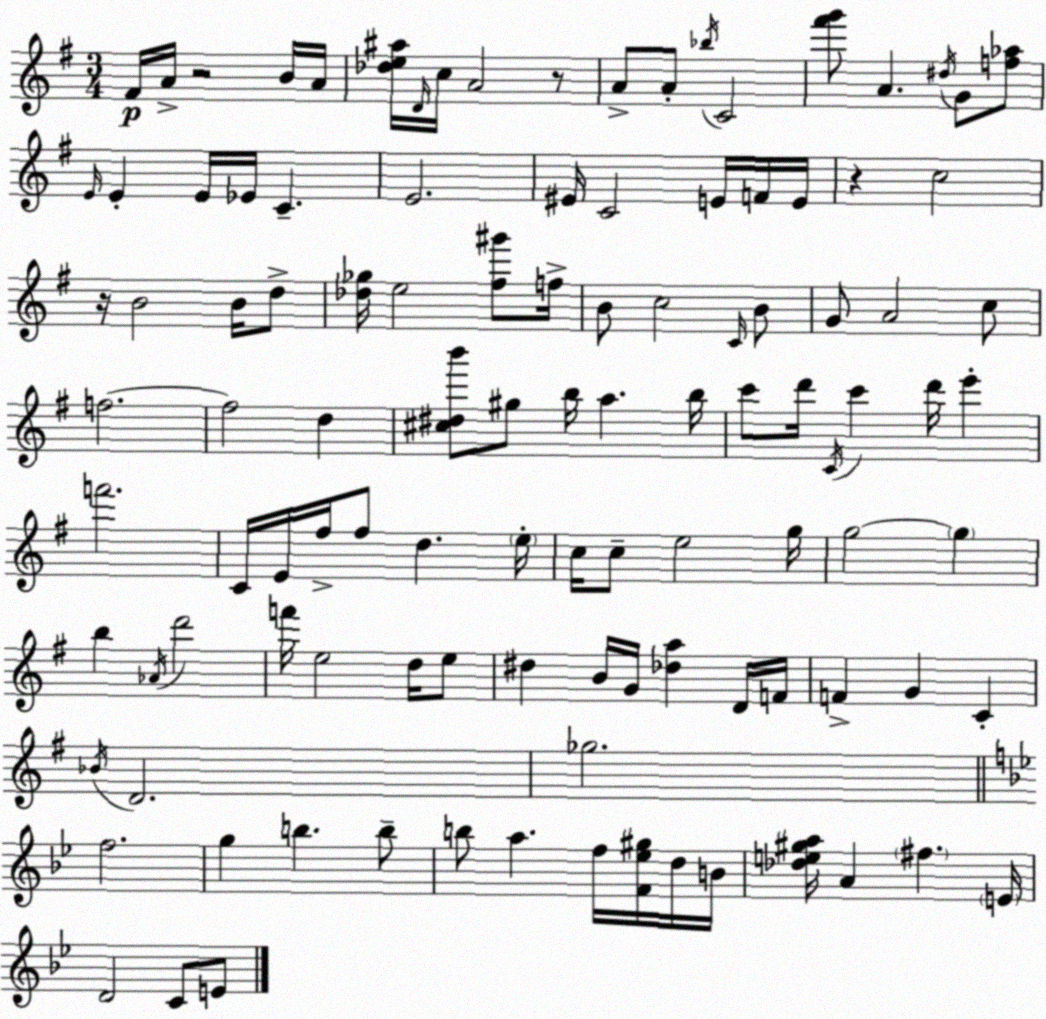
X:1
T:
M:3/4
L:1/8
K:G
!p!F/2 !accent!A/2 z4 B/2 A/2 | [_de^a]/2 {=D/2} c/2 =A4 z | !accent!A .A {/_b/2} C4 | [f'g'] A3 {/^d/2} G [=f_a] |
{E/2} .E2 E/2 _E/2 !tenuto!C3 | E6 | ^E/2 C4 =E/2 =F/2 =E/2 | z2 c4 |
z/2 B4 B/2 !accent!d | [_d_g]/2 e4 [f^g'] !accent!=f/2 | B c4 {C/2} B | G A4 c |
=f6- | =f4 d2 | [^c^db'] ^g b/2 a3 b/2 | c' d'/2 {/C/2} c'2 d'/2 .e'2 |
=f'6 | C/2 E/2 !accent!f/2 f d3 .e/2 | c/2 !tenuto!c e4 g/2 | g4- g2 |
b2 {/_A/2} d'4 | =f'/2 e4 d/2 e | ^d2 B/2 G/2 [_da]2 =D/2 =F/2 | !accent!=F2 G2 .C2 |
{/_B/2} D6 | _g6 ||
K:Bb
f6 | g2 =b3 !tenuto!=b | =b a3 f/2 [Fe^g]/2 d/2 =B/2 | [_d=e^ga]/2 A2 ^f3 =E/2 |
D4 C =E |]